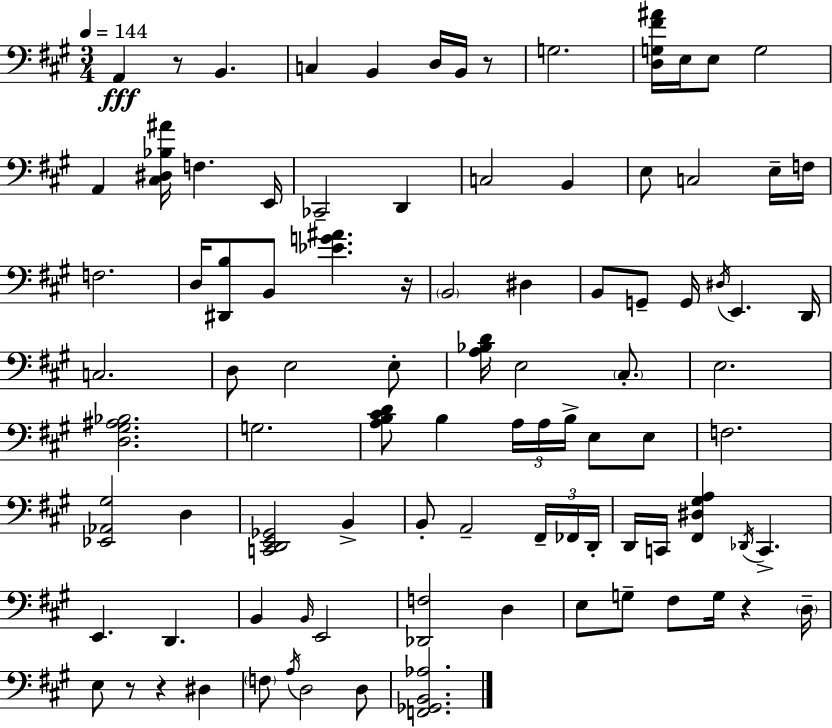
A2/q R/e B2/q. C3/q B2/q D3/s B2/s R/e G3/h. [D3,G3,F#4,A#4]/s E3/s E3/e G3/h A2/q [C#3,D#3,Bb3,A#4]/s F3/q. E2/s Cb2/h D2/q C3/h B2/q E3/e C3/h E3/s F3/s F3/h. D3/s [D#2,B3]/e B2/e [Eb4,G4,A#4]/q. R/s B2/h D#3/q B2/e G2/e G2/s {D#3/s} E2/q. D2/s C3/h. D3/e E3/h E3/e [A3,Bb3,D4]/s E3/h C#3/e. E3/h. [D3,G#3,A#3,Bb3]/h. G3/h. [A3,B3,C#4,D4]/e B3/q 3(A3/s A3/s B3/s) E3/e E3/e F3/h. [Eb2,Ab2,G#3]/h D3/q [C2,D2,E2,Gb2]/h B2/q B2/e A2/h 3(F#2/s Fb2/s D2/s) D2/s C2/s [F#2,D#3,G#3,A3]/q {Db2/s} C2/q. E2/q. D2/q. B2/q {B2/s} E2/h [Db2,F3]/h D3/q E3/e G3/e F#3/e G3/s R/q D3/s E3/e R/e R/q D#3/q F3/e {A3/s} D3/h D3/e [F2,Gb2,B2,Ab3]/h.